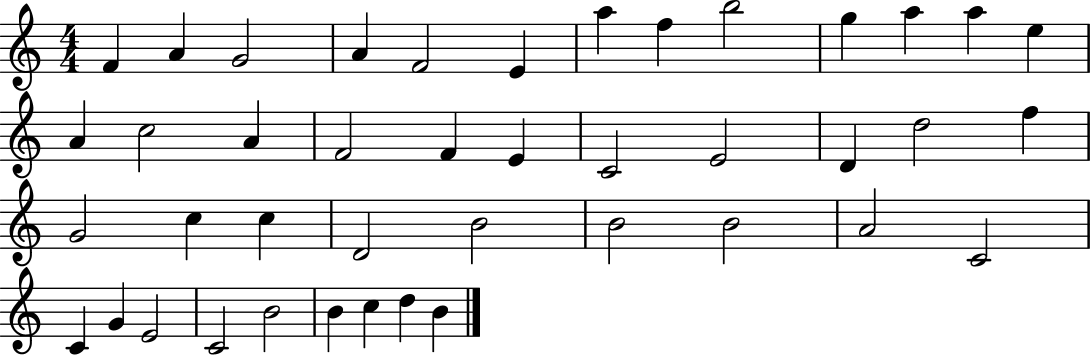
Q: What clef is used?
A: treble